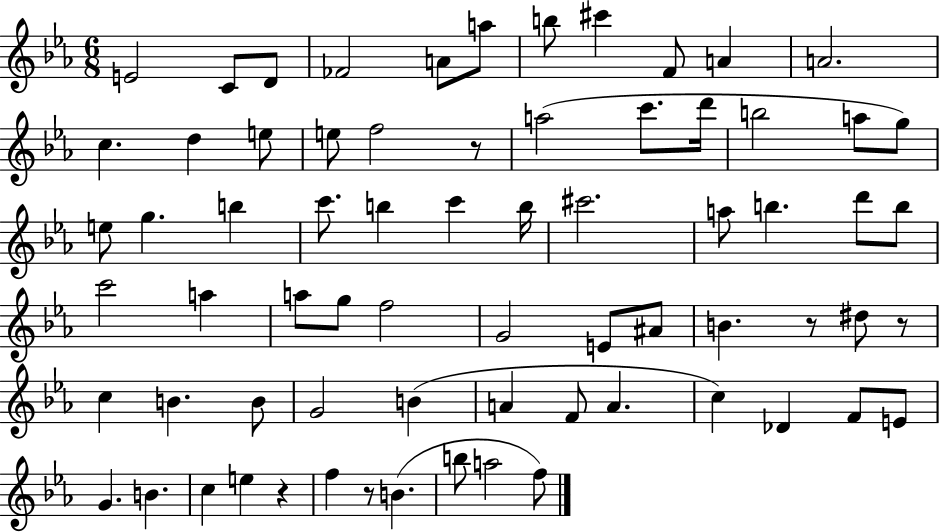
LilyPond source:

{
  \clef treble
  \numericTimeSignature
  \time 6/8
  \key ees \major
  e'2 c'8 d'8 | fes'2 a'8 a''8 | b''8 cis'''4 f'8 a'4 | a'2. | \break c''4. d''4 e''8 | e''8 f''2 r8 | a''2( c'''8. d'''16 | b''2 a''8 g''8) | \break e''8 g''4. b''4 | c'''8. b''4 c'''4 b''16 | cis'''2. | a''8 b''4. d'''8 b''8 | \break c'''2 a''4 | a''8 g''8 f''2 | g'2 e'8 ais'8 | b'4. r8 dis''8 r8 | \break c''4 b'4. b'8 | g'2 b'4( | a'4 f'8 a'4. | c''4) des'4 f'8 e'8 | \break g'4. b'4. | c''4 e''4 r4 | f''4 r8 b'4.( | b''8 a''2 f''8) | \break \bar "|."
}